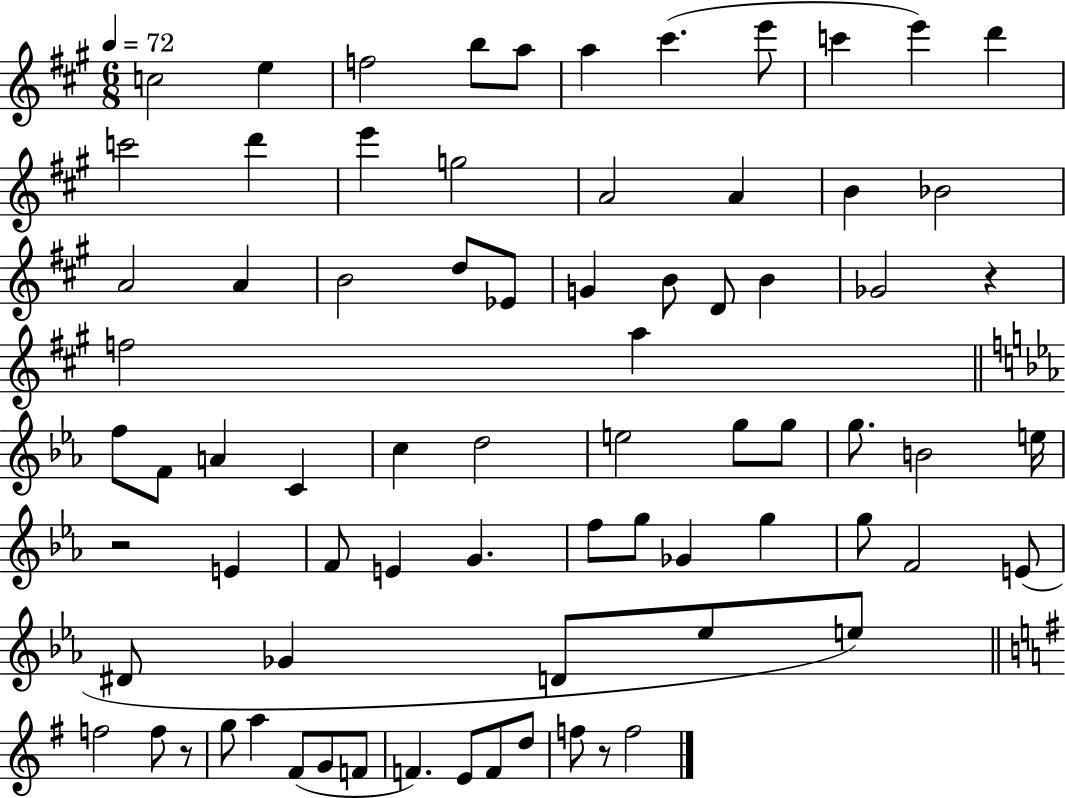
C5/h E5/q F5/h B5/e A5/e A5/q C#6/q. E6/e C6/q E6/q D6/q C6/h D6/q E6/q G5/h A4/h A4/q B4/q Bb4/h A4/h A4/q B4/h D5/e Eb4/e G4/q B4/e D4/e B4/q Gb4/h R/q F5/h A5/q F5/e F4/e A4/q C4/q C5/q D5/h E5/h G5/e G5/e G5/e. B4/h E5/s R/h E4/q F4/e E4/q G4/q. F5/e G5/e Gb4/q G5/q G5/e F4/h E4/e D#4/e Gb4/q D4/e Eb5/e E5/e F5/h F5/e R/e G5/e A5/q F#4/e G4/e F4/e F4/q. E4/e F4/e D5/e F5/e R/e F5/h